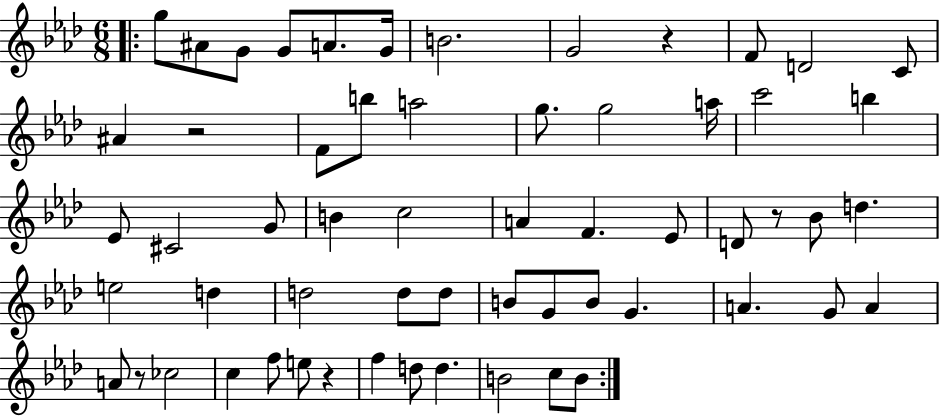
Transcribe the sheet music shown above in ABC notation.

X:1
T:
M:6/8
L:1/8
K:Ab
|: g ^A G G =A3/2 G/2 | =B6 | G4 z2 | F =D4 C |
^A2 z4 | F =b =a4 | g3/2 g4 =a/2 | c'4 =b2 |
E ^C4 G | =B2 c4 | =A2 F3 E | =D z B =d3 |
=e4 =d2 | =d4 =d =d | =B G =B G3 | =A3 G =A2 |
=A z _c4 | c2 f =e z2 | f2 =d =d3 | =B4 c =B :|